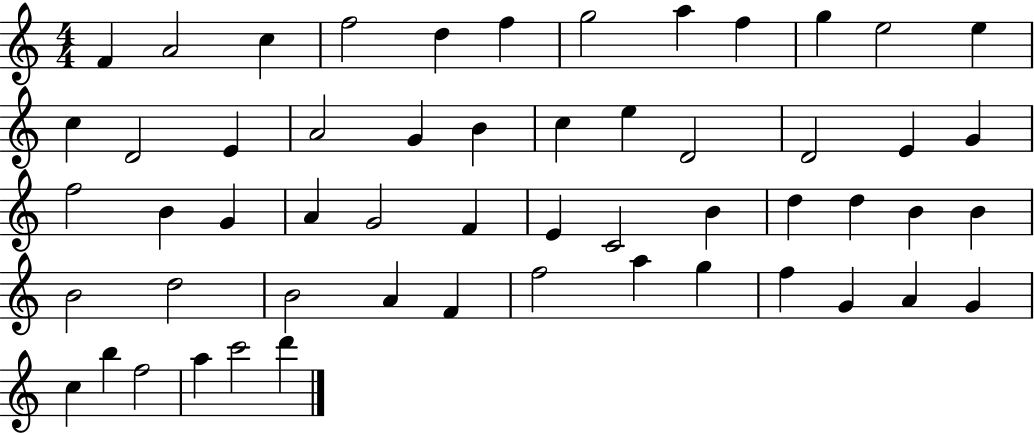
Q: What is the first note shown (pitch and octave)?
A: F4